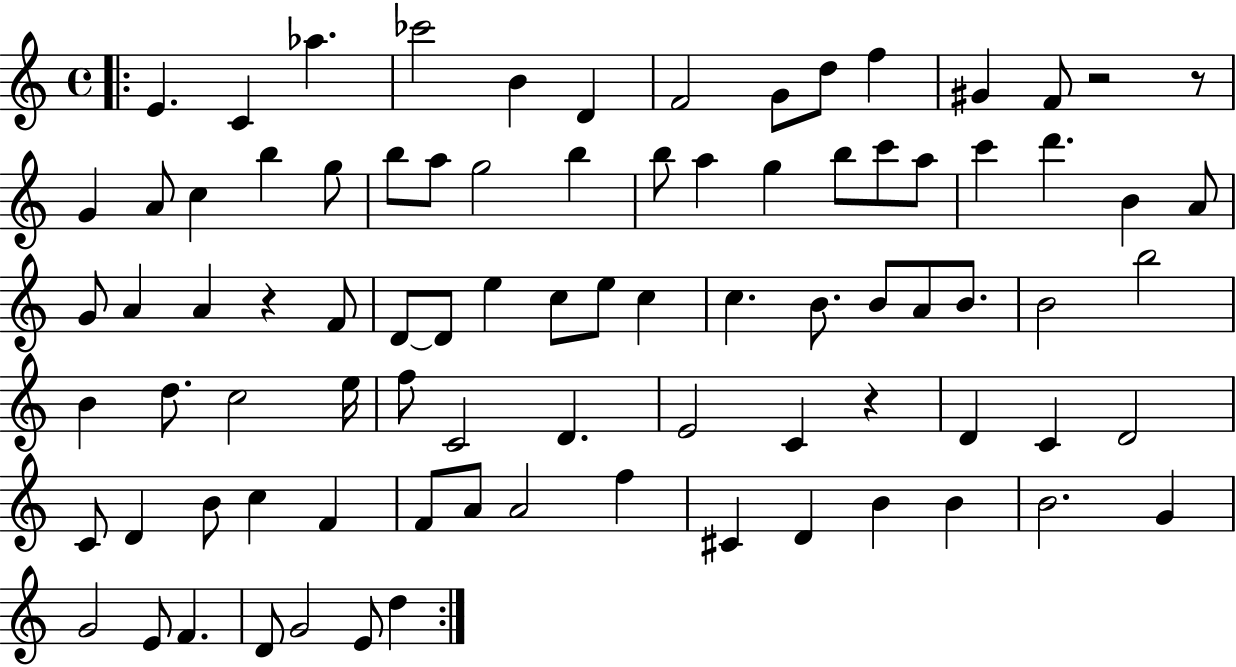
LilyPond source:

{
  \clef treble
  \time 4/4
  \defaultTimeSignature
  \key c \major
  \repeat volta 2 { \bar ".|:" e'4. c'4 aes''4. | ces'''2 b'4 d'4 | f'2 g'8 d''8 f''4 | gis'4 f'8 r2 r8 | \break g'4 a'8 c''4 b''4 g''8 | b''8 a''8 g''2 b''4 | b''8 a''4 g''4 b''8 c'''8 a''8 | c'''4 d'''4. b'4 a'8 | \break g'8 a'4 a'4 r4 f'8 | d'8~ d'8 e''4 c''8 e''8 c''4 | c''4. b'8. b'8 a'8 b'8. | b'2 b''2 | \break b'4 d''8. c''2 e''16 | f''8 c'2 d'4. | e'2 c'4 r4 | d'4 c'4 d'2 | \break c'8 d'4 b'8 c''4 f'4 | f'8 a'8 a'2 f''4 | cis'4 d'4 b'4 b'4 | b'2. g'4 | \break g'2 e'8 f'4. | d'8 g'2 e'8 d''4 | }
}